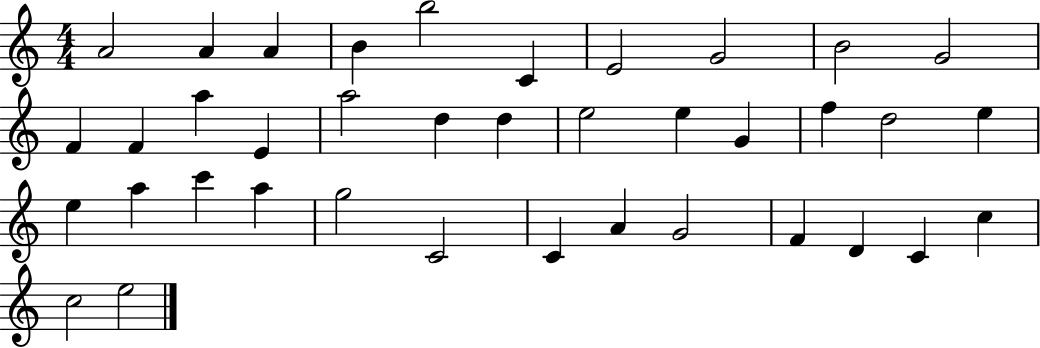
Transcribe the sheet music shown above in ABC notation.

X:1
T:
M:4/4
L:1/8
K:C
A4 A2 A2 | B2 b4 C2 | E4 G4 | B4 G4 |
F2 F2 a2 E2 | a4 d2 d2 | e4 e2 G2 | f2 d4 e2 |
e2 a2 c'2 a2 | g4 C4 | C2 A2 G4 | F2 D2 C2 c2 |
c4 e4 |]